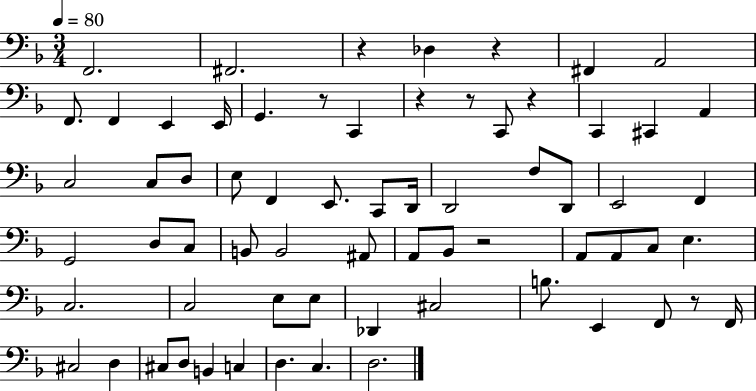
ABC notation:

X:1
T:
M:3/4
L:1/8
Q:1/4=80
K:F clef=bass
F,,6 | ^F,,6 | z2 _D,2 z2 | ^F,,2 A,,4 |
F,,3/2 F,,2 E,,2 E,,/2 | G,,3 z C,,2 | z2 z C,, z2 | C,,2 ^C,,2 A,,2 |
C,4 C, D, | E, F,,2 E,,3/2 C,, D,,/2 | D,,4 F, D,, | E,,4 F,,2 |
G,,4 D, C, | =B,, =B,,4 ^A,, | A,, B,, z4 | A,, A,, C, E,3 |
C,6 | C,4 E, E, | _D,,2 ^C,4 | =B,3/2 E,,2 F,, z F,,/2 |
^C,4 D,2 | ^C, D, =B,,2 =C,2 | D,3 C,3 | D,6 |]